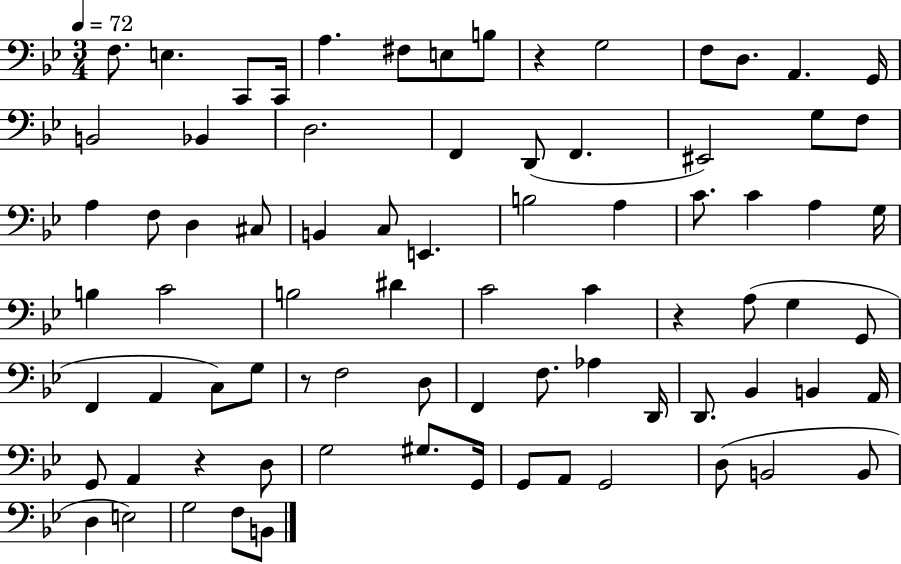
{
  \clef bass
  \numericTimeSignature
  \time 3/4
  \key bes \major
  \tempo 4 = 72
  f8. e4. c,8 c,16 | a4. fis8 e8 b8 | r4 g2 | f8 d8. a,4. g,16 | \break b,2 bes,4 | d2. | f,4 d,8( f,4. | eis,2) g8 f8 | \break a4 f8 d4 cis8 | b,4 c8 e,4. | b2 a4 | c'8. c'4 a4 g16 | \break b4 c'2 | b2 dis'4 | c'2 c'4 | r4 a8( g4 g,8 | \break f,4 a,4 c8) g8 | r8 f2 d8 | f,4 f8. aes4 d,16 | d,8. bes,4 b,4 a,16 | \break g,8 a,4 r4 d8 | g2 gis8. g,16 | g,8 a,8 g,2 | d8( b,2 b,8 | \break d4 e2) | g2 f8 b,8 | \bar "|."
}